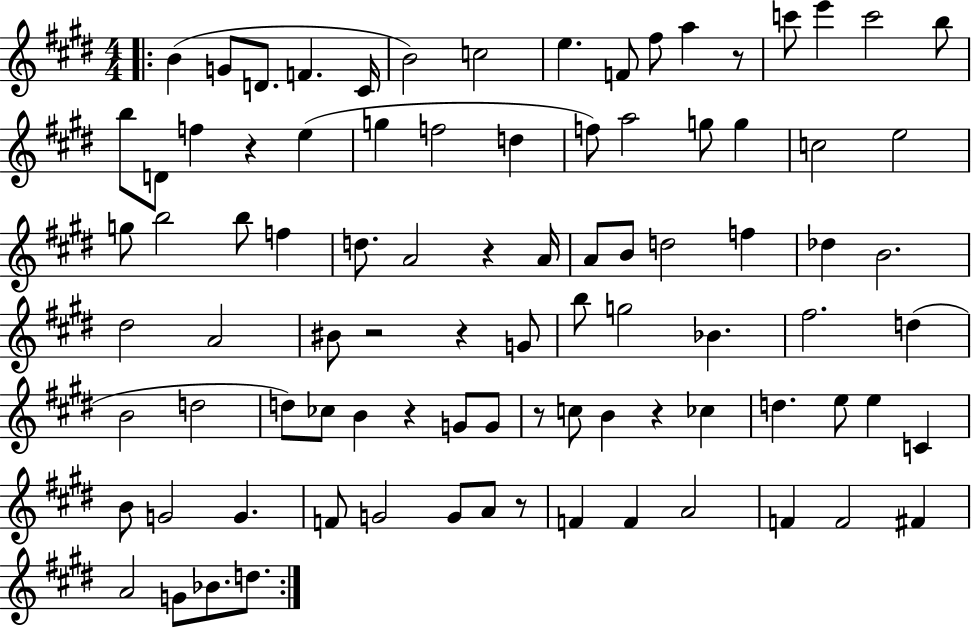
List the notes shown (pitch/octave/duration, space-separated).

B4/q G4/e D4/e. F4/q. C#4/s B4/h C5/h E5/q. F4/e F#5/e A5/q R/e C6/e E6/q C6/h B5/e B5/e D4/e F5/q R/q E5/q G5/q F5/h D5/q F5/e A5/h G5/e G5/q C5/h E5/h G5/e B5/h B5/e F5/q D5/e. A4/h R/q A4/s A4/e B4/e D5/h F5/q Db5/q B4/h. D#5/h A4/h B#4/e R/h R/q G4/e B5/e G5/h Bb4/q. F#5/h. D5/q B4/h D5/h D5/e Cb5/e B4/q R/q G4/e G4/e R/e C5/e B4/q R/q Cb5/q D5/q. E5/e E5/q C4/q B4/e G4/h G4/q. F4/e G4/h G4/e A4/e R/e F4/q F4/q A4/h F4/q F4/h F#4/q A4/h G4/e Bb4/e. D5/e.